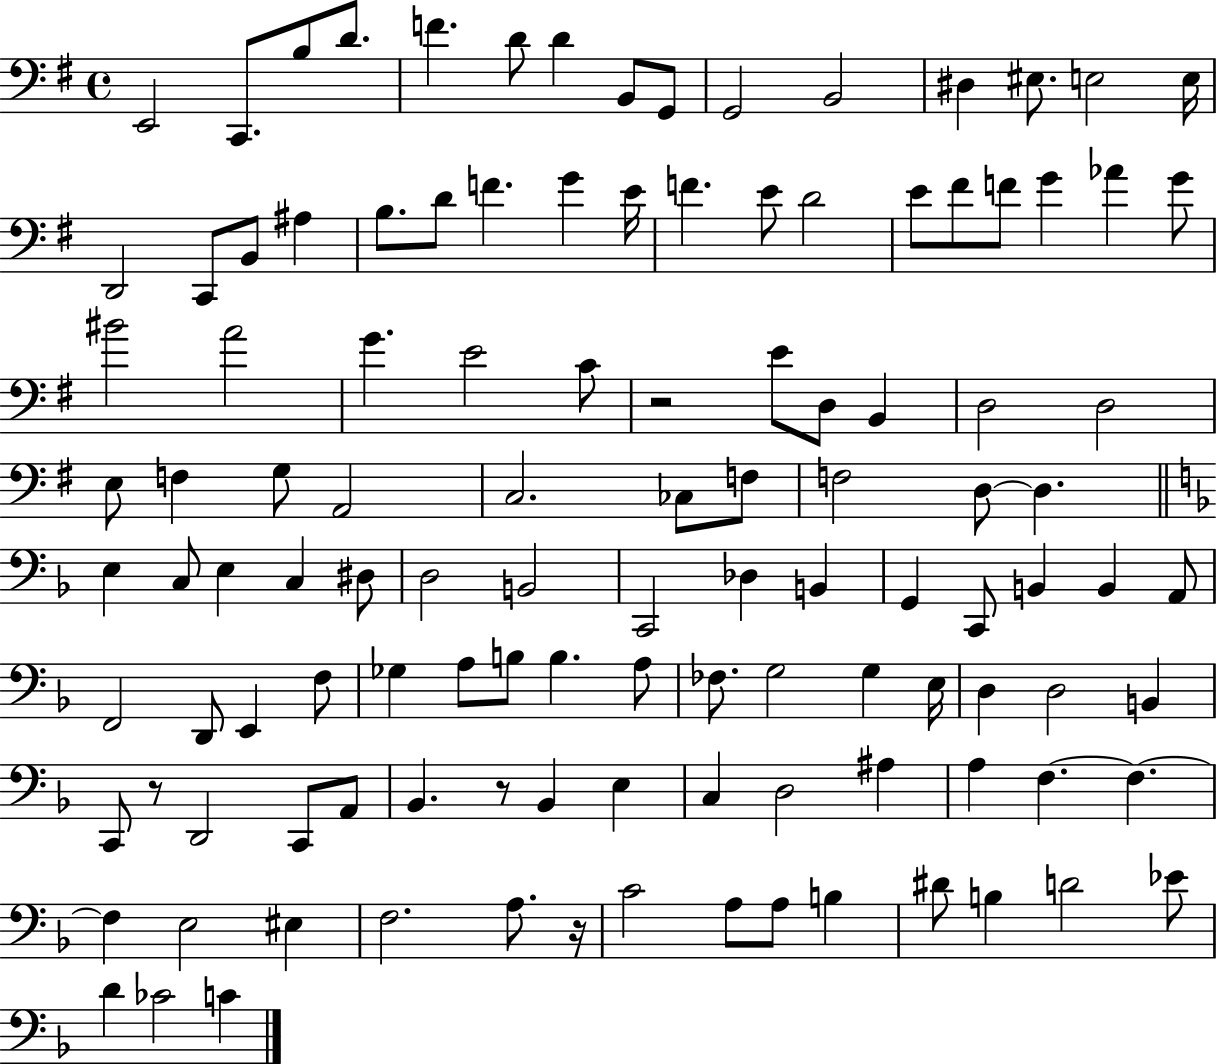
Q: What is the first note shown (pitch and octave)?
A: E2